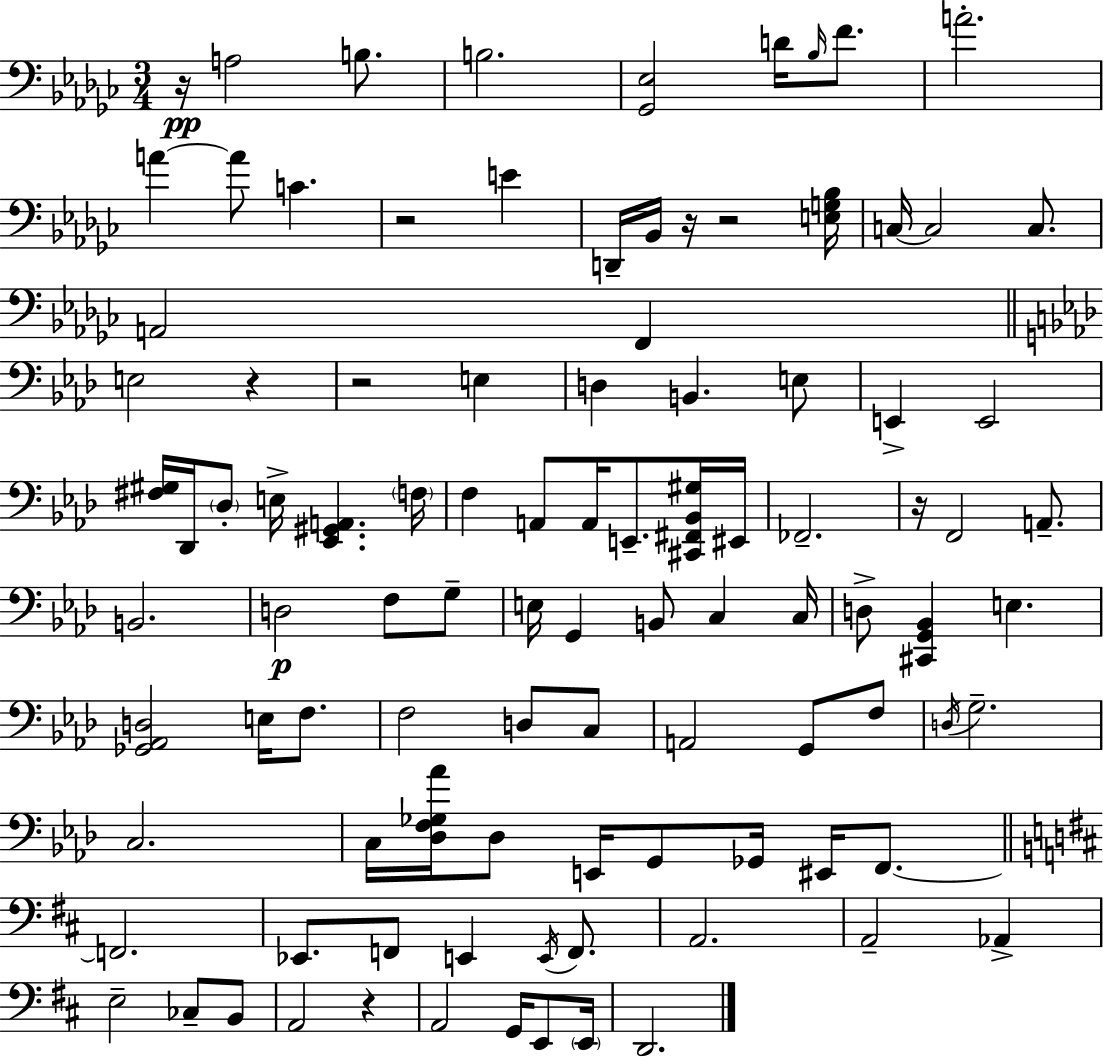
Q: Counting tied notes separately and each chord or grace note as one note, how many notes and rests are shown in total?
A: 100